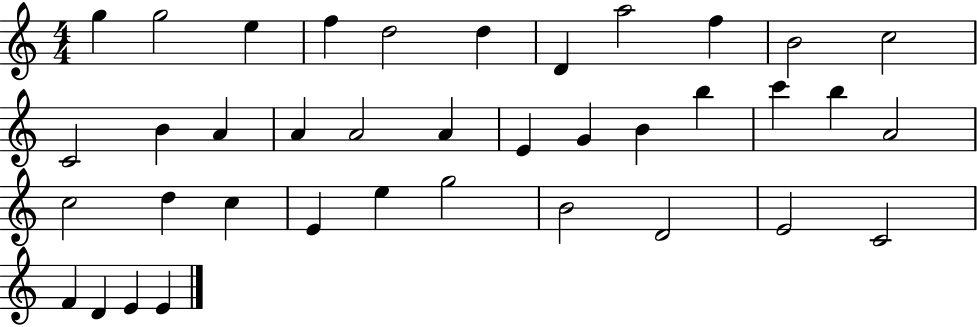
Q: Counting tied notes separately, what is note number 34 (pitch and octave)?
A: C4